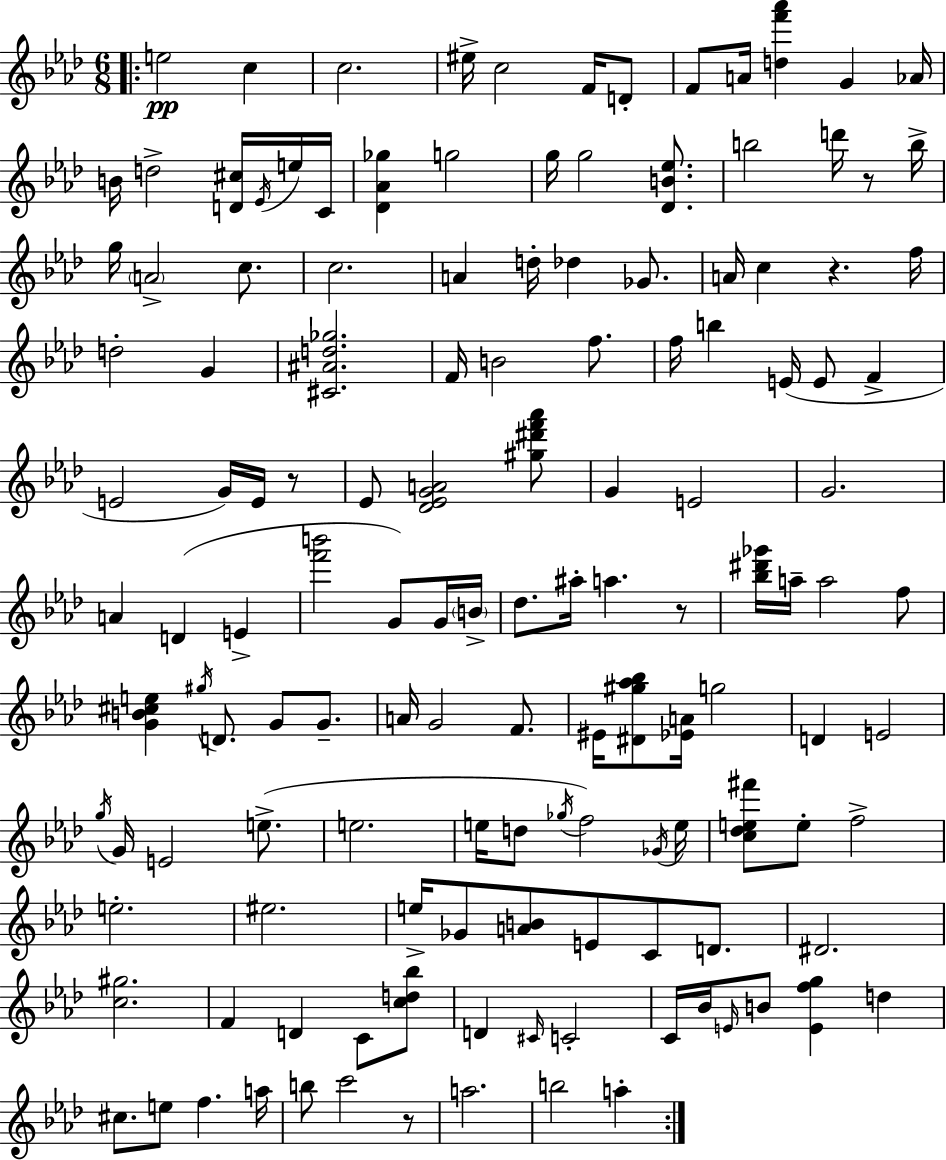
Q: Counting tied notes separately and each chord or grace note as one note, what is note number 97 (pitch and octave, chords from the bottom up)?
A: [C5,Db5,E5,F#6]